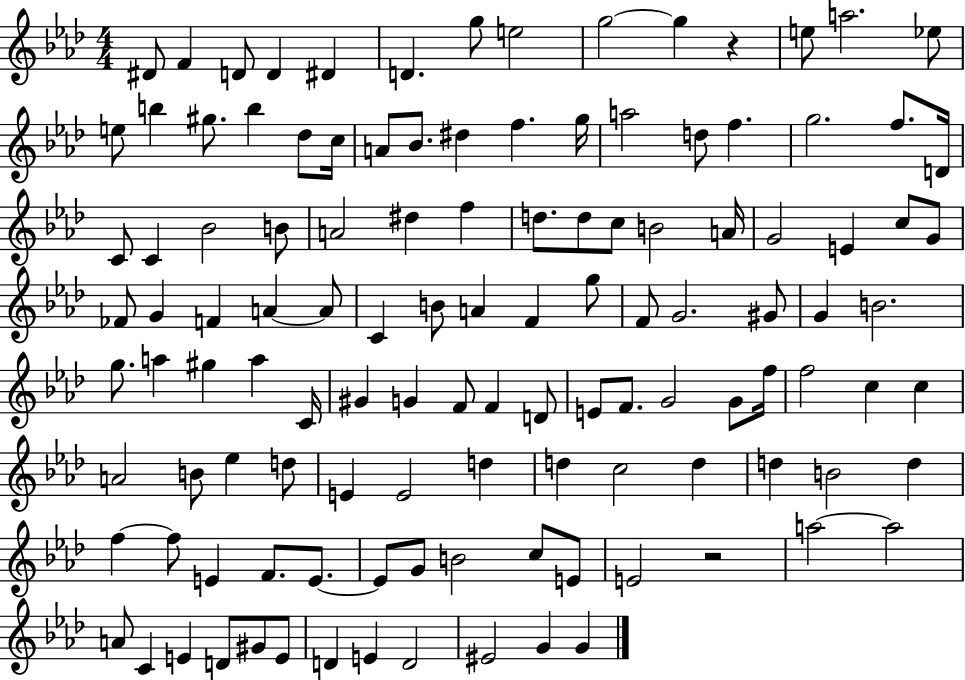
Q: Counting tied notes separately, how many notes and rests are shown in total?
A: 119